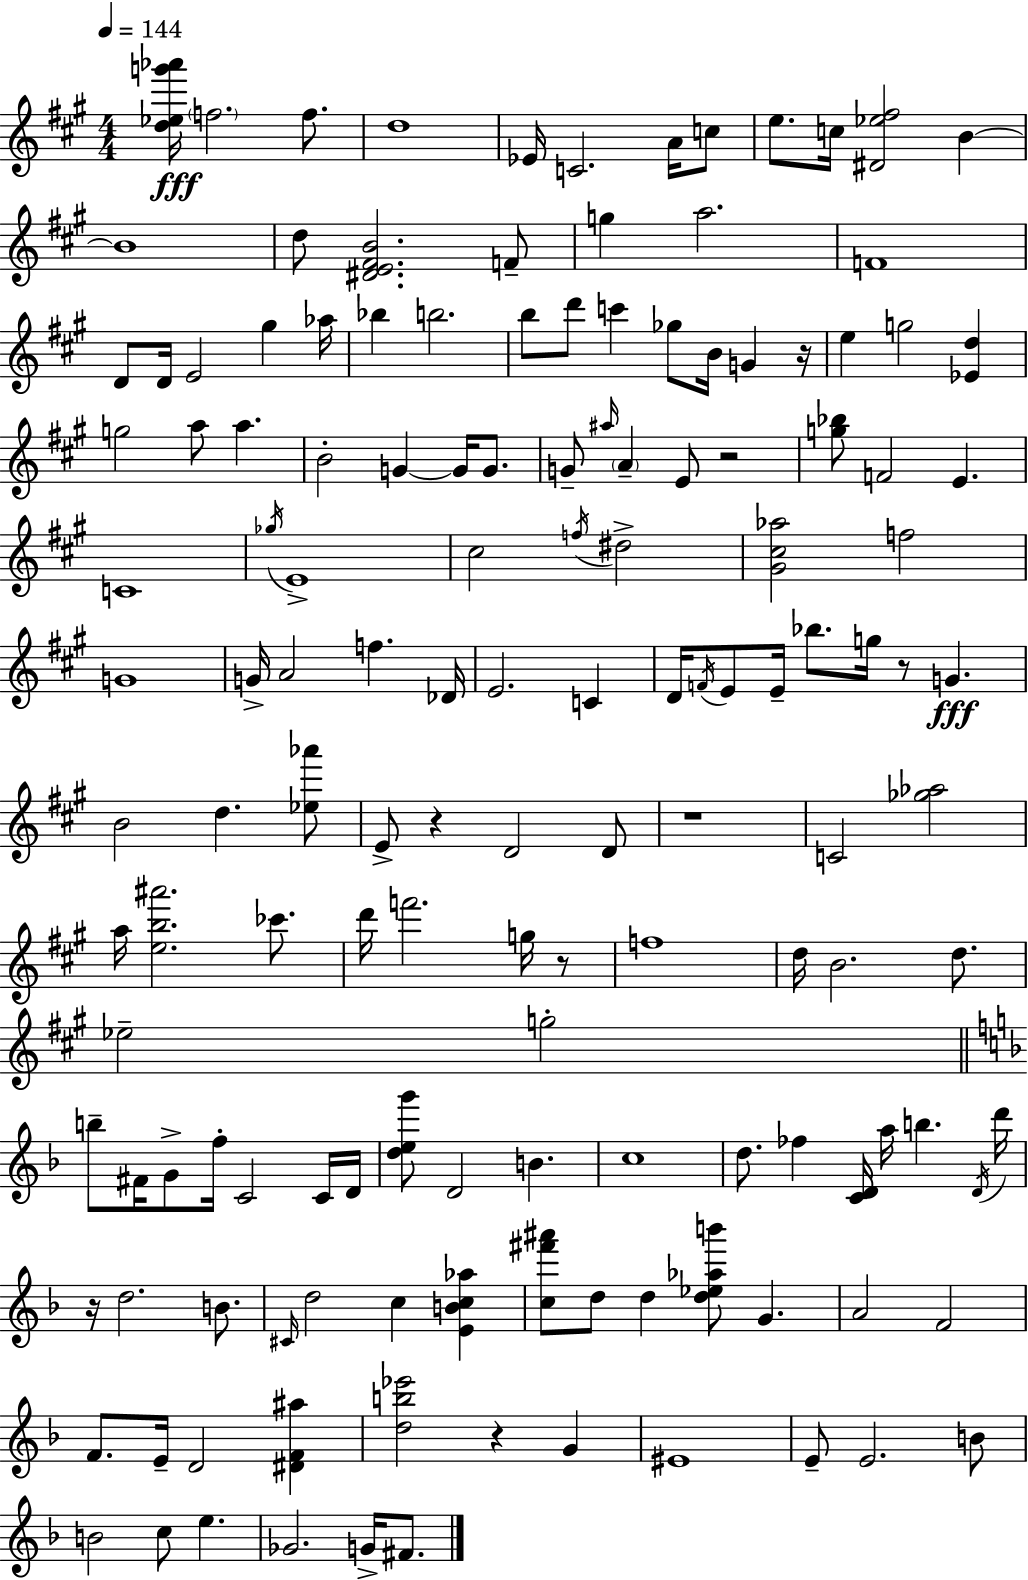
[D5,Eb5,G6,Ab6]/s F5/h. F5/e. D5/w Eb4/s C4/h. A4/s C5/e E5/e. C5/s [D#4,Eb5,F#5]/h B4/q B4/w D5/e [D#4,E4,F#4,B4]/h. F4/e G5/q A5/h. F4/w D4/e D4/s E4/h G#5/q Ab5/s Bb5/q B5/h. B5/e D6/e C6/q Gb5/e B4/s G4/q R/s E5/q G5/h [Eb4,D5]/q G5/h A5/e A5/q. B4/h G4/q G4/s G4/e. G4/e {A#5/s} A4/q E4/e R/h [G5,Bb5]/e F4/h E4/q. C4/w {Gb5/s} E4/w C#5/h {F5/s} D#5/h [G#4,C#5,Ab5]/h F5/h G4/w G4/s A4/h F5/q. Db4/s E4/h. C4/q D4/s {F4/s} E4/e E4/s Bb5/e. G5/s R/e G4/q. B4/h D5/q. [Eb5,Ab6]/e E4/e R/q D4/h D4/e R/w C4/h [Gb5,Ab5]/h A5/s [E5,B5,A#6]/h. Cb6/e. D6/s F6/h. G5/s R/e F5/w D5/s B4/h. D5/e. Eb5/h G5/h B5/e F#4/s G4/e F5/s C4/h C4/s D4/s [D5,E5,G6]/e D4/h B4/q. C5/w D5/e. Fb5/q [C4,D4]/s A5/s B5/q. {D4/s} D6/s R/s D5/h. B4/e. {C#4/s} D5/h C5/q [E4,B4,C5,Ab5]/q [C5,F#6,A#6]/e D5/e D5/q [D5,Eb5,Ab5,B6]/e G4/q. A4/h F4/h F4/e. E4/s D4/h [D#4,F4,A#5]/q [D5,B5,Eb6]/h R/q G4/q E#4/w E4/e E4/h. B4/e B4/h C5/e E5/q. Gb4/h. G4/s F#4/e.